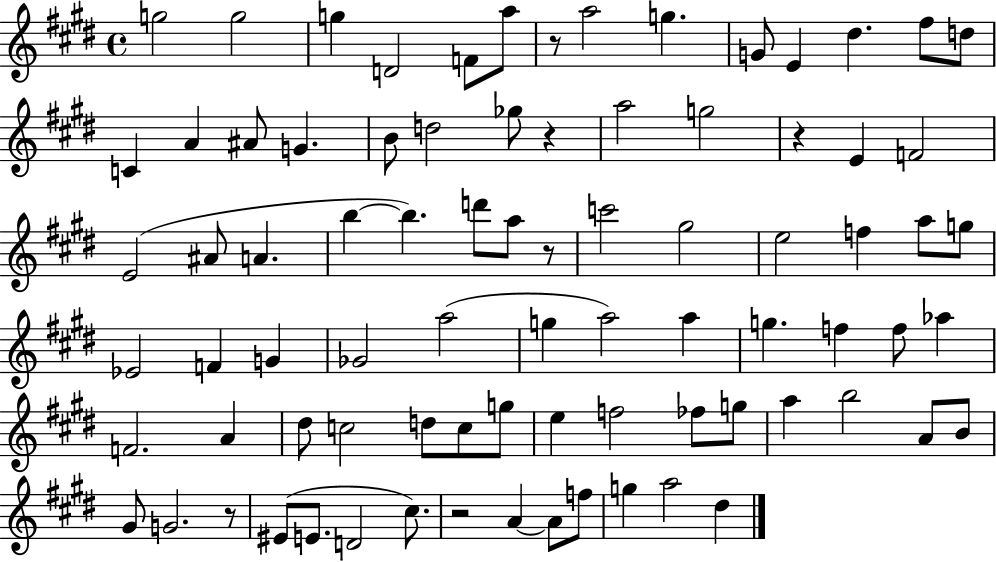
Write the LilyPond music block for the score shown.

{
  \clef treble
  \time 4/4
  \defaultTimeSignature
  \key e \major
  g''2 g''2 | g''4 d'2 f'8 a''8 | r8 a''2 g''4. | g'8 e'4 dis''4. fis''8 d''8 | \break c'4 a'4 ais'8 g'4. | b'8 d''2 ges''8 r4 | a''2 g''2 | r4 e'4 f'2 | \break e'2( ais'8 a'4. | b''4~ b''4.) d'''8 a''8 r8 | c'''2 gis''2 | e''2 f''4 a''8 g''8 | \break ees'2 f'4 g'4 | ges'2 a''2( | g''4 a''2) a''4 | g''4. f''4 f''8 aes''4 | \break f'2. a'4 | dis''8 c''2 d''8 c''8 g''8 | e''4 f''2 fes''8 g''8 | a''4 b''2 a'8 b'8 | \break gis'8 g'2. r8 | eis'8( e'8. d'2 cis''8.) | r2 a'4~ a'8 f''8 | g''4 a''2 dis''4 | \break \bar "|."
}